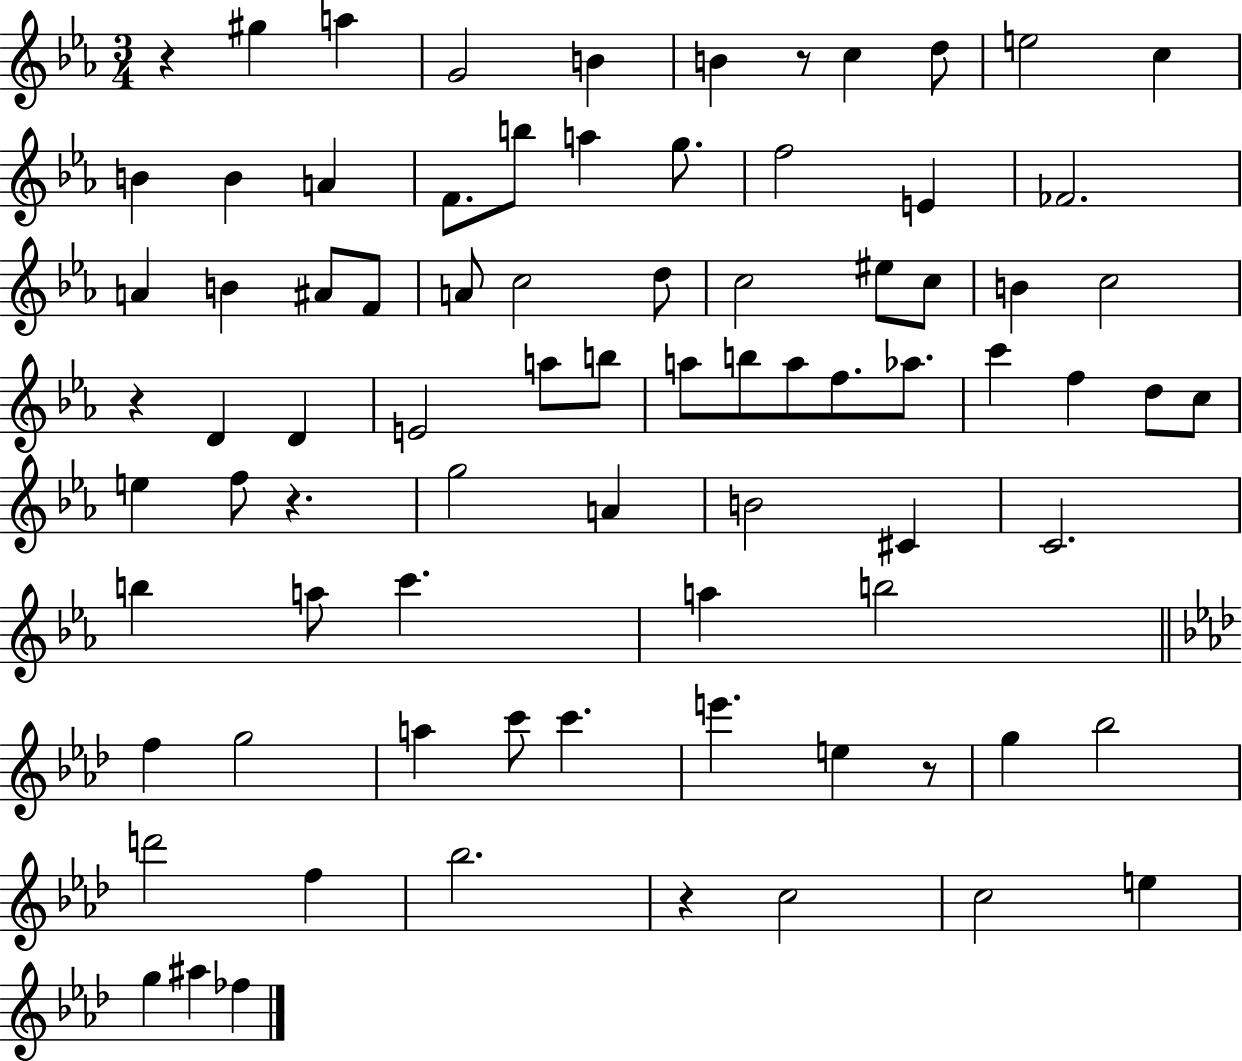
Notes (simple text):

R/q G#5/q A5/q G4/h B4/q B4/q R/e C5/q D5/e E5/h C5/q B4/q B4/q A4/q F4/e. B5/e A5/q G5/e. F5/h E4/q Fb4/h. A4/q B4/q A#4/e F4/e A4/e C5/h D5/e C5/h E#5/e C5/e B4/q C5/h R/q D4/q D4/q E4/h A5/e B5/e A5/e B5/e A5/e F5/e. Ab5/e. C6/q F5/q D5/e C5/e E5/q F5/e R/q. G5/h A4/q B4/h C#4/q C4/h. B5/q A5/e C6/q. A5/q B5/h F5/q G5/h A5/q C6/e C6/q. E6/q. E5/q R/e G5/q Bb5/h D6/h F5/q Bb5/h. R/q C5/h C5/h E5/q G5/q A#5/q Fb5/q